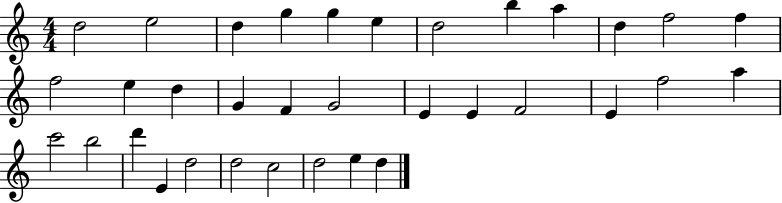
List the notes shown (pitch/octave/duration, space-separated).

D5/h E5/h D5/q G5/q G5/q E5/q D5/h B5/q A5/q D5/q F5/h F5/q F5/h E5/q D5/q G4/q F4/q G4/h E4/q E4/q F4/h E4/q F5/h A5/q C6/h B5/h D6/q E4/q D5/h D5/h C5/h D5/h E5/q D5/q